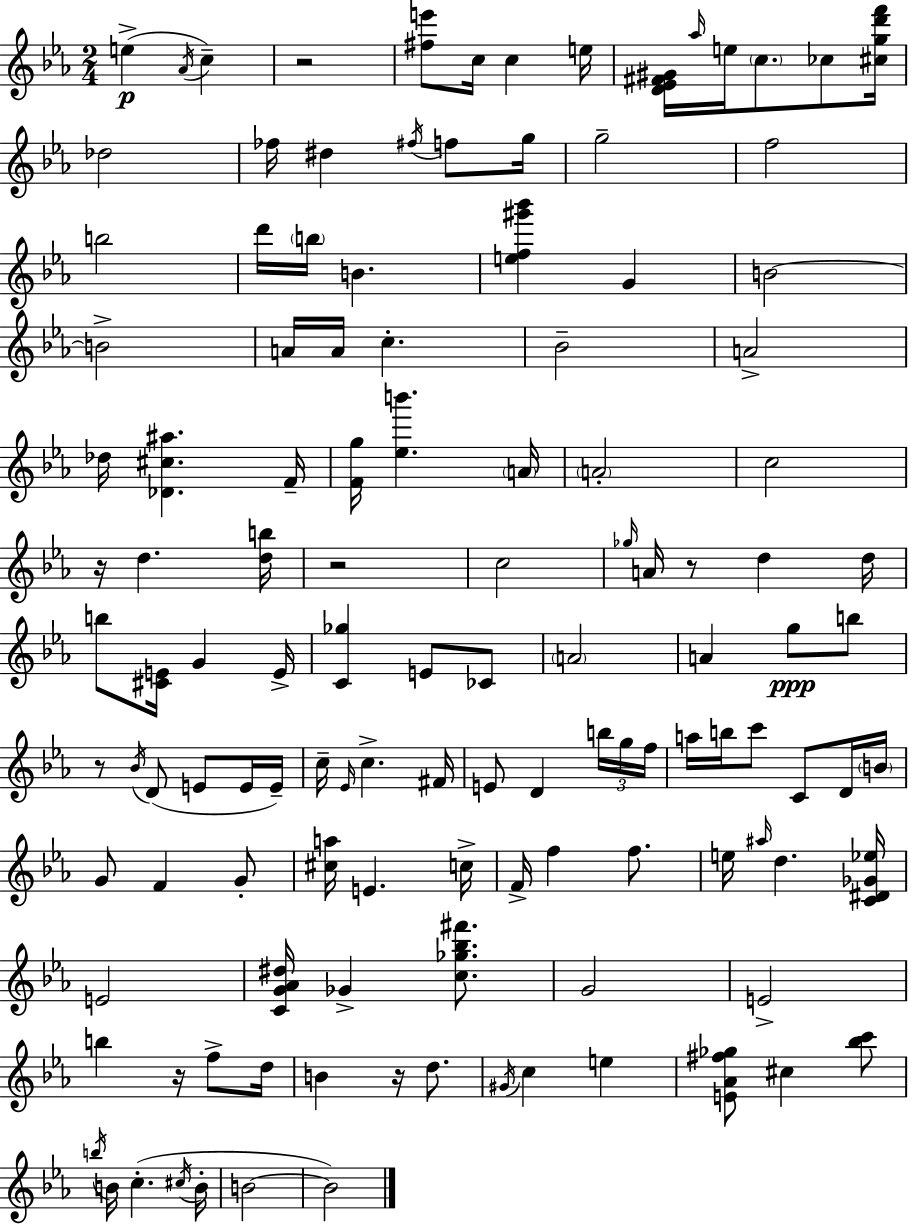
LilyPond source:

{
  \clef treble
  \numericTimeSignature
  \time 2/4
  \key c \minor
  e''4->(\p \acciaccatura { aes'16 } c''4--) | r2 | <fis'' e'''>8 c''16 c''4 e''16 | <d' ees' fis' gis'>16 \grace { aes''16 } e''16 \parenthesize c''8. ces''8 <cis'' g'' d''' f'''>16 | \break des''2 | fes''16 dis''4 \acciaccatura { fis''16 } f''8 g''16 | g''2-- | f''2 | \break b''2 | d'''16 \parenthesize b''16 b'4. | <e'' f'' gis''' bes'''>4 g'4 | b'2~ | \break b'2-> | a'16 a'16 c''4.-. | bes'2-- | a'2-> | \break des''16 <des' cis'' ais''>4. f'16-- | <f' g''>16 <ees'' b'''>4. \parenthesize a'16 | \parenthesize a'2-. | c''2 | \break r16 d''4. <d'' b''>16 | r2 | c''2 | \grace { ges''16 } a'16 r8 d''4 d''16 | \break b''8 <cis' e'>16 g'4 e'16-> | <c' ges''>4 e'8 ces'8 | \parenthesize a'2 | a'4 g''8\ppp b''8 | \break r8 \acciaccatura { bes'16 } d'8( e'8 e'16 e'16--) | c''16-- \grace { ees'16 } c''4.-> fis'16 | e'8 d'4 \tuplet 3/2 { b''16 g''16 f''16 } | a''16 b''16 c'''8 c'8 d'16 \parenthesize b'16 | \break g'8 f'4 g'8-. | <cis'' a''>16 e'4. c''16-> | f'16-> f''4 f''8. | e''16 \grace { ais''16 } d''4. <c' dis' ges' ees''>16 | \break e'2 | <c' g' aes' dis''>16 ges'4-> <c'' ges'' bes'' fis'''>8. | g'2 | e'2-> | \break b''4 r16 f''8-> d''16 | b'4 r16 d''8. | \acciaccatura { gis'16 } c''4 e''4 | <e' aes' fis'' ges''>8 cis''4 <bes'' c'''>8 | \break \acciaccatura { b''16 } b'16 c''4.-.( \acciaccatura { cis''16 } b'16-. | b'2~ | b'2) | \bar "|."
}